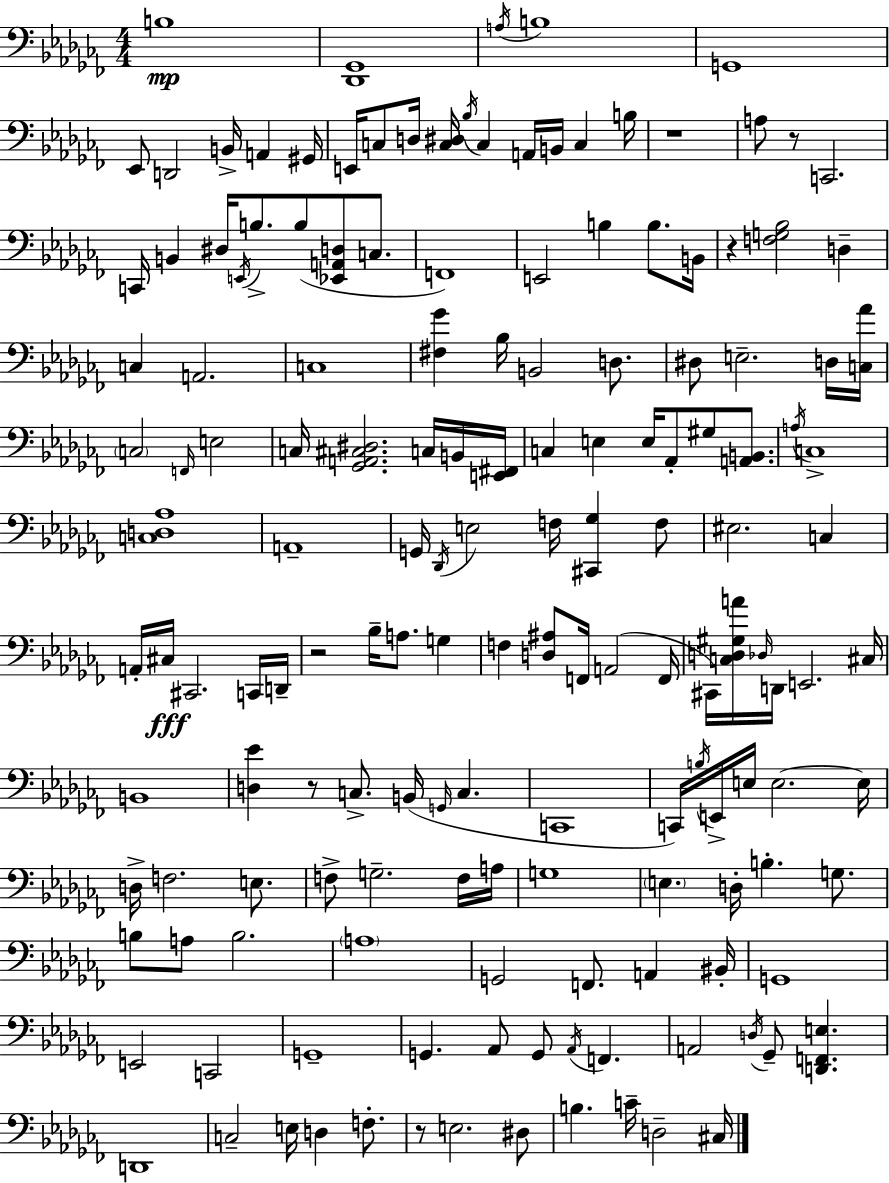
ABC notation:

X:1
T:
M:4/4
L:1/8
K:Abm clef=bass
!mp!=B,8 | [D,,G,,]8 | {/=A,/2} =B,8 | =G,,8 |
E,, =D,,4 !accent!=B,,/2 =A,,2 ^G,,/2 | =E,,/2 =C, =D,/2 [=C,^D,]/2 {/B,/2} =C,2 =A,,/2 =B,,/2 =C,2 =B,/2 | z8 | =A, z =C,,6 |
=C,,/2 =B,,2 ^D,/2 {/=E,,/2} !accent!=B,3/2 (=B, [_E,,=A,,=D,] =C,3/2 | =F,,8) | =E,,4 =B,2 =B,3/2 =B,,/2 | z2 [=F,=G,B,]4 !tenuto!=D,2 |
=C,2 =A,,6 | =C,8 | [^F,G]2 B,/2 =B,,4 =D,3/2 | ^D, !tenuto!=E,6 =D,/2 [=C,A]/2 |
=C,4 {=F,,/2} =E,4 | =C,/2 [G,,=A,,^C,^D,]6 =C,/2 =B,,/2 [=E,,^F,,]/2 | =C,2 =E,2 =E,/2 .A,, ^G, [=A,,=B,,]3/2 | {/=A,/2} !accent!=C,8 |
[=C,=D,A,]8 | !tenuto!=A,,8 | =G,,/2 {/D,,/2} =E,4 =F,/2 [^C,,_G,]2 =F, | ^E,6 =C,2 |
.=A,,/2 !fff!^C,/2 ^C,,6 =C,,/2 !tenuto!=D,,/2 | z4 !tenuto!B,/2 =A,3/2 =G,2 | =F,2 [=D,^A,] =F,,/2 (=A,,4 =F,,/2 | ^C,,/2) [=C,=D,^G,=A]/2 {_D,/2} =D,,/2 =E,,6 ^C,/2 |
=B,,8 | [=D,E]2 z !accent!=C,3/2 (=B,,/2 {=G,,/2} =C,3 | =C,,8 | =C,,/2) {/=B,/2} !accent!=E,,/2 =E,/2 =E,6- =E,/2 |
!accent!=D,/2 =F,6 =E,3/2 | !accent!=F, !tenuto!=G,6 =F,/2 =A,/2 | =G,8 | =E,3 .=D,/2 .=B,3 =G,3/2 |
=B, =A, =B,6 | =A,8 | =G,,4 =F,,3/2 =A,,2 .^B,,/2 | =G,,8 |
=E,,4 =C,,4 | !tenuto!=G,,8 | =G,,3 A,, =G,, {/A,,/2} =F,,3 | =A,,4 {/=D,/2} !tenuto!G,, [=D,,=F,,=E,]3 |
=D,,8 | !tenuto!=C,4 =E,/2 =D,2 .=F,3/2 | z =E,6 ^D, | =B,3 !tenuto!=C/2 !tenuto!=D,4 ^C,/2 |]